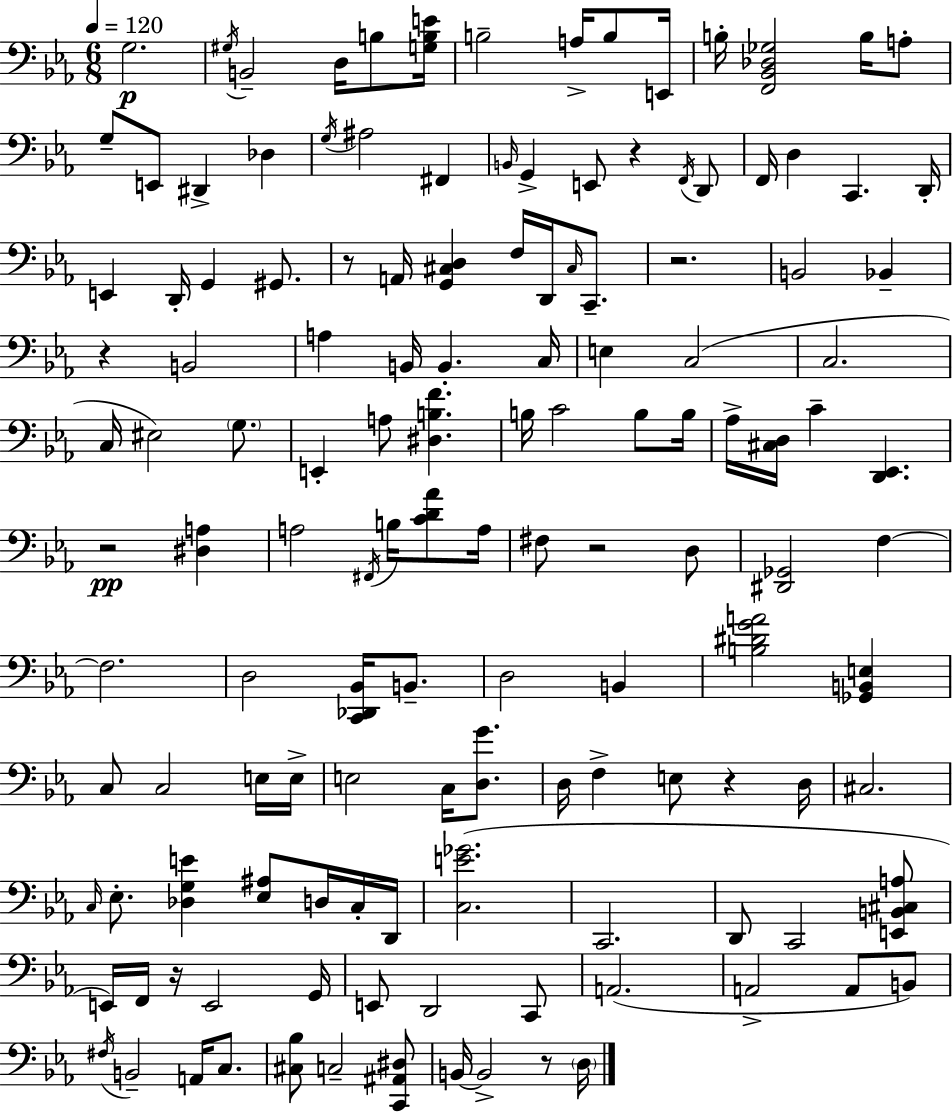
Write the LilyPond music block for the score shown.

{
  \clef bass
  \numericTimeSignature
  \time 6/8
  \key ees \major
  \tempo 4 = 120
  g2.\p | \acciaccatura { gis16 } b,2-- d16 b8 <g b e'>16 | b2-- a16-> b8 e,16 | b16-. <f, bes, des ges>2 b16 a8-. | \break g8-- e,8 dis,4-> des4 | \acciaccatura { g16 } ais2 fis,4 | \grace { b,16 } g,4-> e,8 r4 \acciaccatura { f,16 } d,8 | f,16 d4 c,4. d,16-. | \break e,4 d,16-. g,4 gis,8. | r8 a,16 <g, cis d>4 f16 d,16 \grace { cis16 } c,8.-- | r2. | b,2 bes,4-- | \break r4 b,2 | a4 b,16 b,4.-. c16 | e4 c2( | c2. | \break c16 eis2) \parenthesize g8. | e,4-. a8 <dis b f'>4. | b16 c'2 b8 b16 | aes16-> <cis d>16 c'4-- <d, ees,>4. | \break r2\pp <dis a>4 | a2 \acciaccatura { fis,16 } b16 <c' d' aes'>8 a16 | fis8 r2 d8 | <dis, ges,>2 f4~ | \break f2. | d2 <c, des, bes,>16 b,8.-- | d2 b,4 | <b dis' g' a'>2 <ges, b, e>4 | \break c8 c2 e16 e16-> | e2 c16 <d g'>8. | d16 f4-> e8 r4 d16 | cis2. | \break \grace { c16 } ees8.-. <des g e'>4 <ees ais>8 d16 c16-. d,16 | <c e' ges'>2.( | c,2. | d,8 c,2 <e, b, cis a>8 | \break e,16) f,16 r16 e,2 g,16 | e,8 d,2 c,8 | a,2.( | a,2-> a,8 b,8) | \break \acciaccatura { fis16 } b,2-- a,16 c8. | <cis bes>8 c2-- <c, ais, dis>8 | b,16~ b,2-> r8 \parenthesize d16 | \bar "|."
}